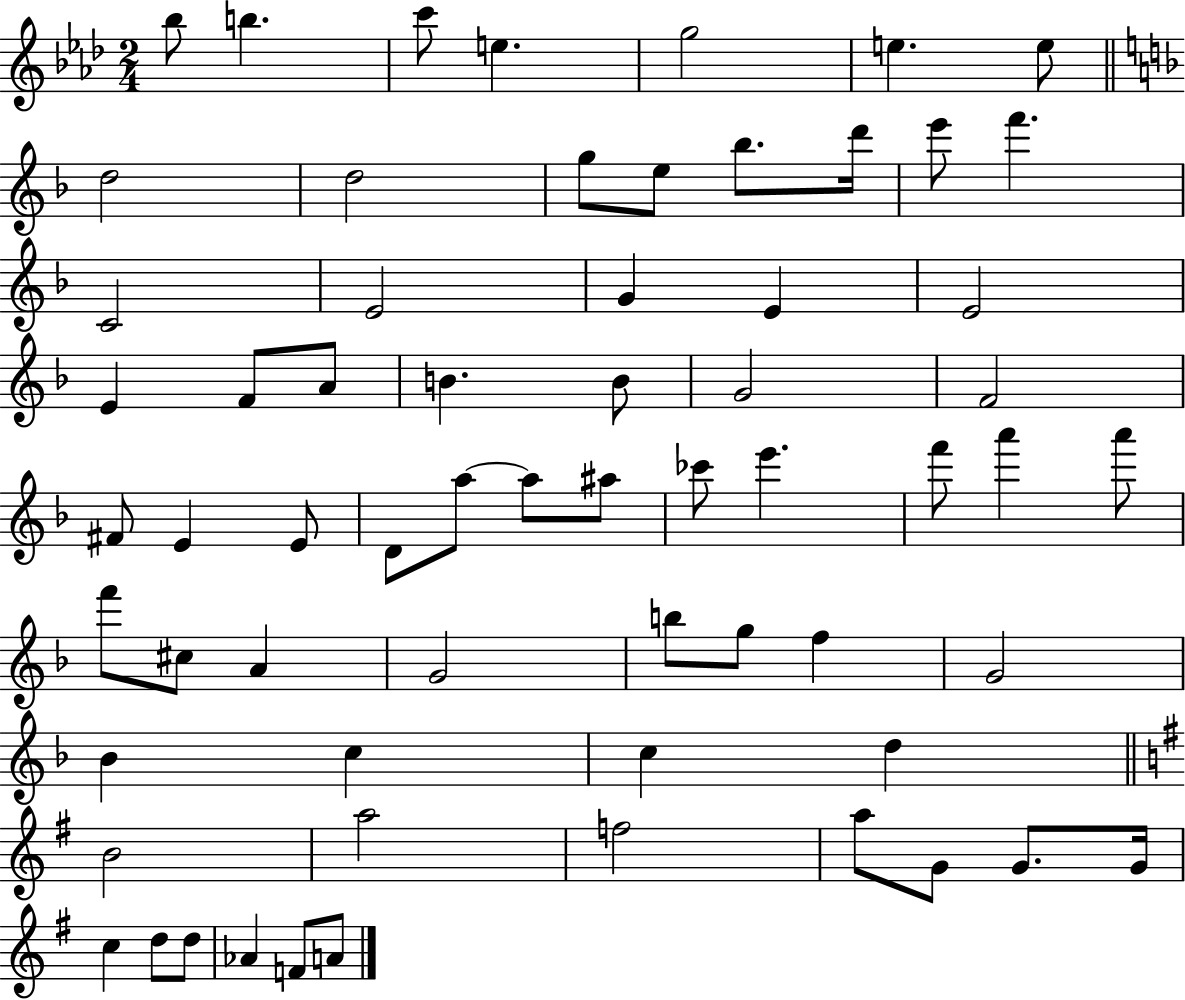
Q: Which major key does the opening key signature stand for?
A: Ab major